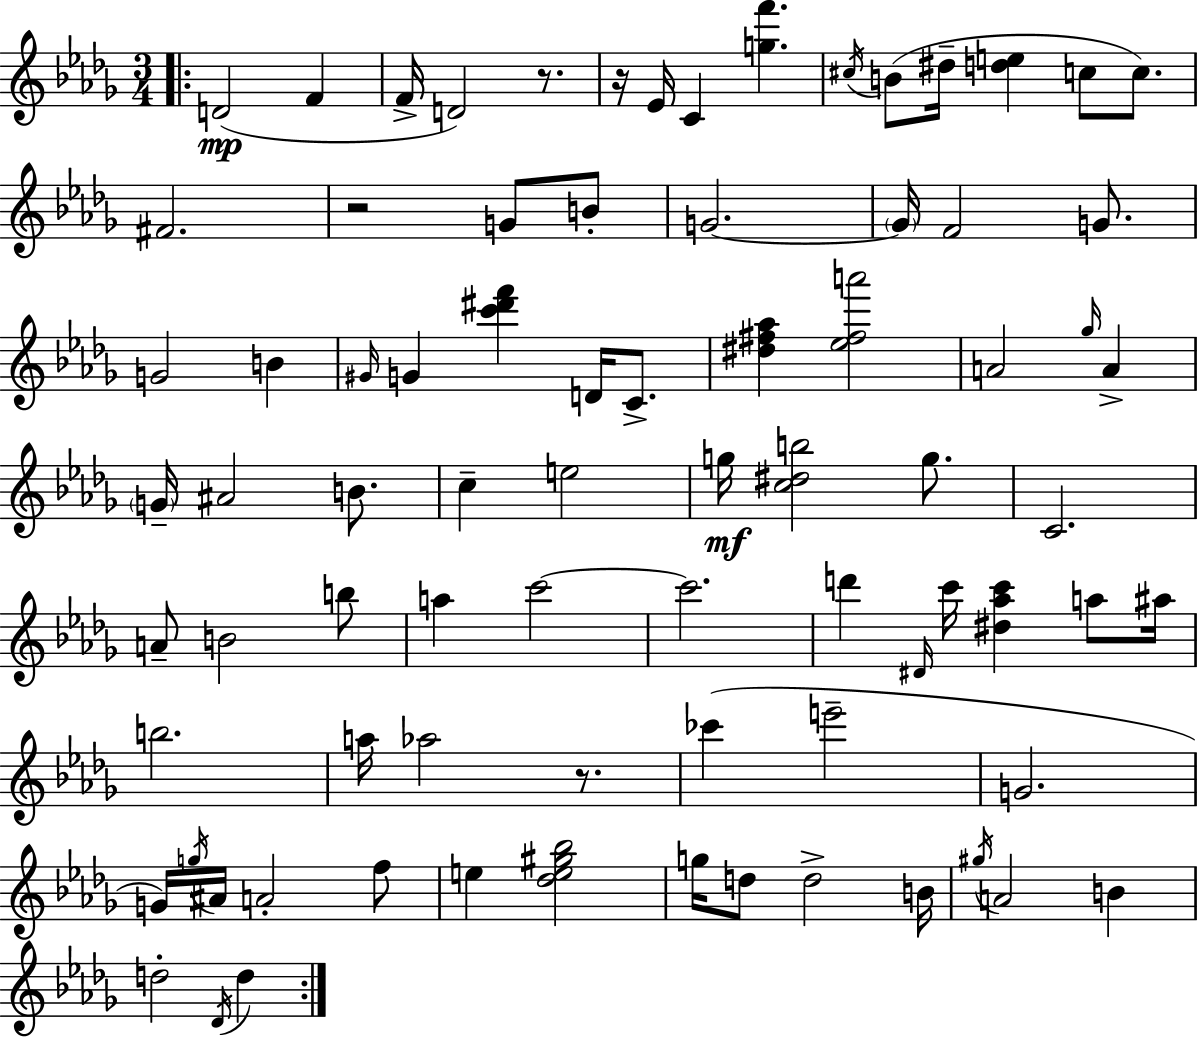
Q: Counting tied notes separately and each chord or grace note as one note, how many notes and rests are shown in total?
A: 80